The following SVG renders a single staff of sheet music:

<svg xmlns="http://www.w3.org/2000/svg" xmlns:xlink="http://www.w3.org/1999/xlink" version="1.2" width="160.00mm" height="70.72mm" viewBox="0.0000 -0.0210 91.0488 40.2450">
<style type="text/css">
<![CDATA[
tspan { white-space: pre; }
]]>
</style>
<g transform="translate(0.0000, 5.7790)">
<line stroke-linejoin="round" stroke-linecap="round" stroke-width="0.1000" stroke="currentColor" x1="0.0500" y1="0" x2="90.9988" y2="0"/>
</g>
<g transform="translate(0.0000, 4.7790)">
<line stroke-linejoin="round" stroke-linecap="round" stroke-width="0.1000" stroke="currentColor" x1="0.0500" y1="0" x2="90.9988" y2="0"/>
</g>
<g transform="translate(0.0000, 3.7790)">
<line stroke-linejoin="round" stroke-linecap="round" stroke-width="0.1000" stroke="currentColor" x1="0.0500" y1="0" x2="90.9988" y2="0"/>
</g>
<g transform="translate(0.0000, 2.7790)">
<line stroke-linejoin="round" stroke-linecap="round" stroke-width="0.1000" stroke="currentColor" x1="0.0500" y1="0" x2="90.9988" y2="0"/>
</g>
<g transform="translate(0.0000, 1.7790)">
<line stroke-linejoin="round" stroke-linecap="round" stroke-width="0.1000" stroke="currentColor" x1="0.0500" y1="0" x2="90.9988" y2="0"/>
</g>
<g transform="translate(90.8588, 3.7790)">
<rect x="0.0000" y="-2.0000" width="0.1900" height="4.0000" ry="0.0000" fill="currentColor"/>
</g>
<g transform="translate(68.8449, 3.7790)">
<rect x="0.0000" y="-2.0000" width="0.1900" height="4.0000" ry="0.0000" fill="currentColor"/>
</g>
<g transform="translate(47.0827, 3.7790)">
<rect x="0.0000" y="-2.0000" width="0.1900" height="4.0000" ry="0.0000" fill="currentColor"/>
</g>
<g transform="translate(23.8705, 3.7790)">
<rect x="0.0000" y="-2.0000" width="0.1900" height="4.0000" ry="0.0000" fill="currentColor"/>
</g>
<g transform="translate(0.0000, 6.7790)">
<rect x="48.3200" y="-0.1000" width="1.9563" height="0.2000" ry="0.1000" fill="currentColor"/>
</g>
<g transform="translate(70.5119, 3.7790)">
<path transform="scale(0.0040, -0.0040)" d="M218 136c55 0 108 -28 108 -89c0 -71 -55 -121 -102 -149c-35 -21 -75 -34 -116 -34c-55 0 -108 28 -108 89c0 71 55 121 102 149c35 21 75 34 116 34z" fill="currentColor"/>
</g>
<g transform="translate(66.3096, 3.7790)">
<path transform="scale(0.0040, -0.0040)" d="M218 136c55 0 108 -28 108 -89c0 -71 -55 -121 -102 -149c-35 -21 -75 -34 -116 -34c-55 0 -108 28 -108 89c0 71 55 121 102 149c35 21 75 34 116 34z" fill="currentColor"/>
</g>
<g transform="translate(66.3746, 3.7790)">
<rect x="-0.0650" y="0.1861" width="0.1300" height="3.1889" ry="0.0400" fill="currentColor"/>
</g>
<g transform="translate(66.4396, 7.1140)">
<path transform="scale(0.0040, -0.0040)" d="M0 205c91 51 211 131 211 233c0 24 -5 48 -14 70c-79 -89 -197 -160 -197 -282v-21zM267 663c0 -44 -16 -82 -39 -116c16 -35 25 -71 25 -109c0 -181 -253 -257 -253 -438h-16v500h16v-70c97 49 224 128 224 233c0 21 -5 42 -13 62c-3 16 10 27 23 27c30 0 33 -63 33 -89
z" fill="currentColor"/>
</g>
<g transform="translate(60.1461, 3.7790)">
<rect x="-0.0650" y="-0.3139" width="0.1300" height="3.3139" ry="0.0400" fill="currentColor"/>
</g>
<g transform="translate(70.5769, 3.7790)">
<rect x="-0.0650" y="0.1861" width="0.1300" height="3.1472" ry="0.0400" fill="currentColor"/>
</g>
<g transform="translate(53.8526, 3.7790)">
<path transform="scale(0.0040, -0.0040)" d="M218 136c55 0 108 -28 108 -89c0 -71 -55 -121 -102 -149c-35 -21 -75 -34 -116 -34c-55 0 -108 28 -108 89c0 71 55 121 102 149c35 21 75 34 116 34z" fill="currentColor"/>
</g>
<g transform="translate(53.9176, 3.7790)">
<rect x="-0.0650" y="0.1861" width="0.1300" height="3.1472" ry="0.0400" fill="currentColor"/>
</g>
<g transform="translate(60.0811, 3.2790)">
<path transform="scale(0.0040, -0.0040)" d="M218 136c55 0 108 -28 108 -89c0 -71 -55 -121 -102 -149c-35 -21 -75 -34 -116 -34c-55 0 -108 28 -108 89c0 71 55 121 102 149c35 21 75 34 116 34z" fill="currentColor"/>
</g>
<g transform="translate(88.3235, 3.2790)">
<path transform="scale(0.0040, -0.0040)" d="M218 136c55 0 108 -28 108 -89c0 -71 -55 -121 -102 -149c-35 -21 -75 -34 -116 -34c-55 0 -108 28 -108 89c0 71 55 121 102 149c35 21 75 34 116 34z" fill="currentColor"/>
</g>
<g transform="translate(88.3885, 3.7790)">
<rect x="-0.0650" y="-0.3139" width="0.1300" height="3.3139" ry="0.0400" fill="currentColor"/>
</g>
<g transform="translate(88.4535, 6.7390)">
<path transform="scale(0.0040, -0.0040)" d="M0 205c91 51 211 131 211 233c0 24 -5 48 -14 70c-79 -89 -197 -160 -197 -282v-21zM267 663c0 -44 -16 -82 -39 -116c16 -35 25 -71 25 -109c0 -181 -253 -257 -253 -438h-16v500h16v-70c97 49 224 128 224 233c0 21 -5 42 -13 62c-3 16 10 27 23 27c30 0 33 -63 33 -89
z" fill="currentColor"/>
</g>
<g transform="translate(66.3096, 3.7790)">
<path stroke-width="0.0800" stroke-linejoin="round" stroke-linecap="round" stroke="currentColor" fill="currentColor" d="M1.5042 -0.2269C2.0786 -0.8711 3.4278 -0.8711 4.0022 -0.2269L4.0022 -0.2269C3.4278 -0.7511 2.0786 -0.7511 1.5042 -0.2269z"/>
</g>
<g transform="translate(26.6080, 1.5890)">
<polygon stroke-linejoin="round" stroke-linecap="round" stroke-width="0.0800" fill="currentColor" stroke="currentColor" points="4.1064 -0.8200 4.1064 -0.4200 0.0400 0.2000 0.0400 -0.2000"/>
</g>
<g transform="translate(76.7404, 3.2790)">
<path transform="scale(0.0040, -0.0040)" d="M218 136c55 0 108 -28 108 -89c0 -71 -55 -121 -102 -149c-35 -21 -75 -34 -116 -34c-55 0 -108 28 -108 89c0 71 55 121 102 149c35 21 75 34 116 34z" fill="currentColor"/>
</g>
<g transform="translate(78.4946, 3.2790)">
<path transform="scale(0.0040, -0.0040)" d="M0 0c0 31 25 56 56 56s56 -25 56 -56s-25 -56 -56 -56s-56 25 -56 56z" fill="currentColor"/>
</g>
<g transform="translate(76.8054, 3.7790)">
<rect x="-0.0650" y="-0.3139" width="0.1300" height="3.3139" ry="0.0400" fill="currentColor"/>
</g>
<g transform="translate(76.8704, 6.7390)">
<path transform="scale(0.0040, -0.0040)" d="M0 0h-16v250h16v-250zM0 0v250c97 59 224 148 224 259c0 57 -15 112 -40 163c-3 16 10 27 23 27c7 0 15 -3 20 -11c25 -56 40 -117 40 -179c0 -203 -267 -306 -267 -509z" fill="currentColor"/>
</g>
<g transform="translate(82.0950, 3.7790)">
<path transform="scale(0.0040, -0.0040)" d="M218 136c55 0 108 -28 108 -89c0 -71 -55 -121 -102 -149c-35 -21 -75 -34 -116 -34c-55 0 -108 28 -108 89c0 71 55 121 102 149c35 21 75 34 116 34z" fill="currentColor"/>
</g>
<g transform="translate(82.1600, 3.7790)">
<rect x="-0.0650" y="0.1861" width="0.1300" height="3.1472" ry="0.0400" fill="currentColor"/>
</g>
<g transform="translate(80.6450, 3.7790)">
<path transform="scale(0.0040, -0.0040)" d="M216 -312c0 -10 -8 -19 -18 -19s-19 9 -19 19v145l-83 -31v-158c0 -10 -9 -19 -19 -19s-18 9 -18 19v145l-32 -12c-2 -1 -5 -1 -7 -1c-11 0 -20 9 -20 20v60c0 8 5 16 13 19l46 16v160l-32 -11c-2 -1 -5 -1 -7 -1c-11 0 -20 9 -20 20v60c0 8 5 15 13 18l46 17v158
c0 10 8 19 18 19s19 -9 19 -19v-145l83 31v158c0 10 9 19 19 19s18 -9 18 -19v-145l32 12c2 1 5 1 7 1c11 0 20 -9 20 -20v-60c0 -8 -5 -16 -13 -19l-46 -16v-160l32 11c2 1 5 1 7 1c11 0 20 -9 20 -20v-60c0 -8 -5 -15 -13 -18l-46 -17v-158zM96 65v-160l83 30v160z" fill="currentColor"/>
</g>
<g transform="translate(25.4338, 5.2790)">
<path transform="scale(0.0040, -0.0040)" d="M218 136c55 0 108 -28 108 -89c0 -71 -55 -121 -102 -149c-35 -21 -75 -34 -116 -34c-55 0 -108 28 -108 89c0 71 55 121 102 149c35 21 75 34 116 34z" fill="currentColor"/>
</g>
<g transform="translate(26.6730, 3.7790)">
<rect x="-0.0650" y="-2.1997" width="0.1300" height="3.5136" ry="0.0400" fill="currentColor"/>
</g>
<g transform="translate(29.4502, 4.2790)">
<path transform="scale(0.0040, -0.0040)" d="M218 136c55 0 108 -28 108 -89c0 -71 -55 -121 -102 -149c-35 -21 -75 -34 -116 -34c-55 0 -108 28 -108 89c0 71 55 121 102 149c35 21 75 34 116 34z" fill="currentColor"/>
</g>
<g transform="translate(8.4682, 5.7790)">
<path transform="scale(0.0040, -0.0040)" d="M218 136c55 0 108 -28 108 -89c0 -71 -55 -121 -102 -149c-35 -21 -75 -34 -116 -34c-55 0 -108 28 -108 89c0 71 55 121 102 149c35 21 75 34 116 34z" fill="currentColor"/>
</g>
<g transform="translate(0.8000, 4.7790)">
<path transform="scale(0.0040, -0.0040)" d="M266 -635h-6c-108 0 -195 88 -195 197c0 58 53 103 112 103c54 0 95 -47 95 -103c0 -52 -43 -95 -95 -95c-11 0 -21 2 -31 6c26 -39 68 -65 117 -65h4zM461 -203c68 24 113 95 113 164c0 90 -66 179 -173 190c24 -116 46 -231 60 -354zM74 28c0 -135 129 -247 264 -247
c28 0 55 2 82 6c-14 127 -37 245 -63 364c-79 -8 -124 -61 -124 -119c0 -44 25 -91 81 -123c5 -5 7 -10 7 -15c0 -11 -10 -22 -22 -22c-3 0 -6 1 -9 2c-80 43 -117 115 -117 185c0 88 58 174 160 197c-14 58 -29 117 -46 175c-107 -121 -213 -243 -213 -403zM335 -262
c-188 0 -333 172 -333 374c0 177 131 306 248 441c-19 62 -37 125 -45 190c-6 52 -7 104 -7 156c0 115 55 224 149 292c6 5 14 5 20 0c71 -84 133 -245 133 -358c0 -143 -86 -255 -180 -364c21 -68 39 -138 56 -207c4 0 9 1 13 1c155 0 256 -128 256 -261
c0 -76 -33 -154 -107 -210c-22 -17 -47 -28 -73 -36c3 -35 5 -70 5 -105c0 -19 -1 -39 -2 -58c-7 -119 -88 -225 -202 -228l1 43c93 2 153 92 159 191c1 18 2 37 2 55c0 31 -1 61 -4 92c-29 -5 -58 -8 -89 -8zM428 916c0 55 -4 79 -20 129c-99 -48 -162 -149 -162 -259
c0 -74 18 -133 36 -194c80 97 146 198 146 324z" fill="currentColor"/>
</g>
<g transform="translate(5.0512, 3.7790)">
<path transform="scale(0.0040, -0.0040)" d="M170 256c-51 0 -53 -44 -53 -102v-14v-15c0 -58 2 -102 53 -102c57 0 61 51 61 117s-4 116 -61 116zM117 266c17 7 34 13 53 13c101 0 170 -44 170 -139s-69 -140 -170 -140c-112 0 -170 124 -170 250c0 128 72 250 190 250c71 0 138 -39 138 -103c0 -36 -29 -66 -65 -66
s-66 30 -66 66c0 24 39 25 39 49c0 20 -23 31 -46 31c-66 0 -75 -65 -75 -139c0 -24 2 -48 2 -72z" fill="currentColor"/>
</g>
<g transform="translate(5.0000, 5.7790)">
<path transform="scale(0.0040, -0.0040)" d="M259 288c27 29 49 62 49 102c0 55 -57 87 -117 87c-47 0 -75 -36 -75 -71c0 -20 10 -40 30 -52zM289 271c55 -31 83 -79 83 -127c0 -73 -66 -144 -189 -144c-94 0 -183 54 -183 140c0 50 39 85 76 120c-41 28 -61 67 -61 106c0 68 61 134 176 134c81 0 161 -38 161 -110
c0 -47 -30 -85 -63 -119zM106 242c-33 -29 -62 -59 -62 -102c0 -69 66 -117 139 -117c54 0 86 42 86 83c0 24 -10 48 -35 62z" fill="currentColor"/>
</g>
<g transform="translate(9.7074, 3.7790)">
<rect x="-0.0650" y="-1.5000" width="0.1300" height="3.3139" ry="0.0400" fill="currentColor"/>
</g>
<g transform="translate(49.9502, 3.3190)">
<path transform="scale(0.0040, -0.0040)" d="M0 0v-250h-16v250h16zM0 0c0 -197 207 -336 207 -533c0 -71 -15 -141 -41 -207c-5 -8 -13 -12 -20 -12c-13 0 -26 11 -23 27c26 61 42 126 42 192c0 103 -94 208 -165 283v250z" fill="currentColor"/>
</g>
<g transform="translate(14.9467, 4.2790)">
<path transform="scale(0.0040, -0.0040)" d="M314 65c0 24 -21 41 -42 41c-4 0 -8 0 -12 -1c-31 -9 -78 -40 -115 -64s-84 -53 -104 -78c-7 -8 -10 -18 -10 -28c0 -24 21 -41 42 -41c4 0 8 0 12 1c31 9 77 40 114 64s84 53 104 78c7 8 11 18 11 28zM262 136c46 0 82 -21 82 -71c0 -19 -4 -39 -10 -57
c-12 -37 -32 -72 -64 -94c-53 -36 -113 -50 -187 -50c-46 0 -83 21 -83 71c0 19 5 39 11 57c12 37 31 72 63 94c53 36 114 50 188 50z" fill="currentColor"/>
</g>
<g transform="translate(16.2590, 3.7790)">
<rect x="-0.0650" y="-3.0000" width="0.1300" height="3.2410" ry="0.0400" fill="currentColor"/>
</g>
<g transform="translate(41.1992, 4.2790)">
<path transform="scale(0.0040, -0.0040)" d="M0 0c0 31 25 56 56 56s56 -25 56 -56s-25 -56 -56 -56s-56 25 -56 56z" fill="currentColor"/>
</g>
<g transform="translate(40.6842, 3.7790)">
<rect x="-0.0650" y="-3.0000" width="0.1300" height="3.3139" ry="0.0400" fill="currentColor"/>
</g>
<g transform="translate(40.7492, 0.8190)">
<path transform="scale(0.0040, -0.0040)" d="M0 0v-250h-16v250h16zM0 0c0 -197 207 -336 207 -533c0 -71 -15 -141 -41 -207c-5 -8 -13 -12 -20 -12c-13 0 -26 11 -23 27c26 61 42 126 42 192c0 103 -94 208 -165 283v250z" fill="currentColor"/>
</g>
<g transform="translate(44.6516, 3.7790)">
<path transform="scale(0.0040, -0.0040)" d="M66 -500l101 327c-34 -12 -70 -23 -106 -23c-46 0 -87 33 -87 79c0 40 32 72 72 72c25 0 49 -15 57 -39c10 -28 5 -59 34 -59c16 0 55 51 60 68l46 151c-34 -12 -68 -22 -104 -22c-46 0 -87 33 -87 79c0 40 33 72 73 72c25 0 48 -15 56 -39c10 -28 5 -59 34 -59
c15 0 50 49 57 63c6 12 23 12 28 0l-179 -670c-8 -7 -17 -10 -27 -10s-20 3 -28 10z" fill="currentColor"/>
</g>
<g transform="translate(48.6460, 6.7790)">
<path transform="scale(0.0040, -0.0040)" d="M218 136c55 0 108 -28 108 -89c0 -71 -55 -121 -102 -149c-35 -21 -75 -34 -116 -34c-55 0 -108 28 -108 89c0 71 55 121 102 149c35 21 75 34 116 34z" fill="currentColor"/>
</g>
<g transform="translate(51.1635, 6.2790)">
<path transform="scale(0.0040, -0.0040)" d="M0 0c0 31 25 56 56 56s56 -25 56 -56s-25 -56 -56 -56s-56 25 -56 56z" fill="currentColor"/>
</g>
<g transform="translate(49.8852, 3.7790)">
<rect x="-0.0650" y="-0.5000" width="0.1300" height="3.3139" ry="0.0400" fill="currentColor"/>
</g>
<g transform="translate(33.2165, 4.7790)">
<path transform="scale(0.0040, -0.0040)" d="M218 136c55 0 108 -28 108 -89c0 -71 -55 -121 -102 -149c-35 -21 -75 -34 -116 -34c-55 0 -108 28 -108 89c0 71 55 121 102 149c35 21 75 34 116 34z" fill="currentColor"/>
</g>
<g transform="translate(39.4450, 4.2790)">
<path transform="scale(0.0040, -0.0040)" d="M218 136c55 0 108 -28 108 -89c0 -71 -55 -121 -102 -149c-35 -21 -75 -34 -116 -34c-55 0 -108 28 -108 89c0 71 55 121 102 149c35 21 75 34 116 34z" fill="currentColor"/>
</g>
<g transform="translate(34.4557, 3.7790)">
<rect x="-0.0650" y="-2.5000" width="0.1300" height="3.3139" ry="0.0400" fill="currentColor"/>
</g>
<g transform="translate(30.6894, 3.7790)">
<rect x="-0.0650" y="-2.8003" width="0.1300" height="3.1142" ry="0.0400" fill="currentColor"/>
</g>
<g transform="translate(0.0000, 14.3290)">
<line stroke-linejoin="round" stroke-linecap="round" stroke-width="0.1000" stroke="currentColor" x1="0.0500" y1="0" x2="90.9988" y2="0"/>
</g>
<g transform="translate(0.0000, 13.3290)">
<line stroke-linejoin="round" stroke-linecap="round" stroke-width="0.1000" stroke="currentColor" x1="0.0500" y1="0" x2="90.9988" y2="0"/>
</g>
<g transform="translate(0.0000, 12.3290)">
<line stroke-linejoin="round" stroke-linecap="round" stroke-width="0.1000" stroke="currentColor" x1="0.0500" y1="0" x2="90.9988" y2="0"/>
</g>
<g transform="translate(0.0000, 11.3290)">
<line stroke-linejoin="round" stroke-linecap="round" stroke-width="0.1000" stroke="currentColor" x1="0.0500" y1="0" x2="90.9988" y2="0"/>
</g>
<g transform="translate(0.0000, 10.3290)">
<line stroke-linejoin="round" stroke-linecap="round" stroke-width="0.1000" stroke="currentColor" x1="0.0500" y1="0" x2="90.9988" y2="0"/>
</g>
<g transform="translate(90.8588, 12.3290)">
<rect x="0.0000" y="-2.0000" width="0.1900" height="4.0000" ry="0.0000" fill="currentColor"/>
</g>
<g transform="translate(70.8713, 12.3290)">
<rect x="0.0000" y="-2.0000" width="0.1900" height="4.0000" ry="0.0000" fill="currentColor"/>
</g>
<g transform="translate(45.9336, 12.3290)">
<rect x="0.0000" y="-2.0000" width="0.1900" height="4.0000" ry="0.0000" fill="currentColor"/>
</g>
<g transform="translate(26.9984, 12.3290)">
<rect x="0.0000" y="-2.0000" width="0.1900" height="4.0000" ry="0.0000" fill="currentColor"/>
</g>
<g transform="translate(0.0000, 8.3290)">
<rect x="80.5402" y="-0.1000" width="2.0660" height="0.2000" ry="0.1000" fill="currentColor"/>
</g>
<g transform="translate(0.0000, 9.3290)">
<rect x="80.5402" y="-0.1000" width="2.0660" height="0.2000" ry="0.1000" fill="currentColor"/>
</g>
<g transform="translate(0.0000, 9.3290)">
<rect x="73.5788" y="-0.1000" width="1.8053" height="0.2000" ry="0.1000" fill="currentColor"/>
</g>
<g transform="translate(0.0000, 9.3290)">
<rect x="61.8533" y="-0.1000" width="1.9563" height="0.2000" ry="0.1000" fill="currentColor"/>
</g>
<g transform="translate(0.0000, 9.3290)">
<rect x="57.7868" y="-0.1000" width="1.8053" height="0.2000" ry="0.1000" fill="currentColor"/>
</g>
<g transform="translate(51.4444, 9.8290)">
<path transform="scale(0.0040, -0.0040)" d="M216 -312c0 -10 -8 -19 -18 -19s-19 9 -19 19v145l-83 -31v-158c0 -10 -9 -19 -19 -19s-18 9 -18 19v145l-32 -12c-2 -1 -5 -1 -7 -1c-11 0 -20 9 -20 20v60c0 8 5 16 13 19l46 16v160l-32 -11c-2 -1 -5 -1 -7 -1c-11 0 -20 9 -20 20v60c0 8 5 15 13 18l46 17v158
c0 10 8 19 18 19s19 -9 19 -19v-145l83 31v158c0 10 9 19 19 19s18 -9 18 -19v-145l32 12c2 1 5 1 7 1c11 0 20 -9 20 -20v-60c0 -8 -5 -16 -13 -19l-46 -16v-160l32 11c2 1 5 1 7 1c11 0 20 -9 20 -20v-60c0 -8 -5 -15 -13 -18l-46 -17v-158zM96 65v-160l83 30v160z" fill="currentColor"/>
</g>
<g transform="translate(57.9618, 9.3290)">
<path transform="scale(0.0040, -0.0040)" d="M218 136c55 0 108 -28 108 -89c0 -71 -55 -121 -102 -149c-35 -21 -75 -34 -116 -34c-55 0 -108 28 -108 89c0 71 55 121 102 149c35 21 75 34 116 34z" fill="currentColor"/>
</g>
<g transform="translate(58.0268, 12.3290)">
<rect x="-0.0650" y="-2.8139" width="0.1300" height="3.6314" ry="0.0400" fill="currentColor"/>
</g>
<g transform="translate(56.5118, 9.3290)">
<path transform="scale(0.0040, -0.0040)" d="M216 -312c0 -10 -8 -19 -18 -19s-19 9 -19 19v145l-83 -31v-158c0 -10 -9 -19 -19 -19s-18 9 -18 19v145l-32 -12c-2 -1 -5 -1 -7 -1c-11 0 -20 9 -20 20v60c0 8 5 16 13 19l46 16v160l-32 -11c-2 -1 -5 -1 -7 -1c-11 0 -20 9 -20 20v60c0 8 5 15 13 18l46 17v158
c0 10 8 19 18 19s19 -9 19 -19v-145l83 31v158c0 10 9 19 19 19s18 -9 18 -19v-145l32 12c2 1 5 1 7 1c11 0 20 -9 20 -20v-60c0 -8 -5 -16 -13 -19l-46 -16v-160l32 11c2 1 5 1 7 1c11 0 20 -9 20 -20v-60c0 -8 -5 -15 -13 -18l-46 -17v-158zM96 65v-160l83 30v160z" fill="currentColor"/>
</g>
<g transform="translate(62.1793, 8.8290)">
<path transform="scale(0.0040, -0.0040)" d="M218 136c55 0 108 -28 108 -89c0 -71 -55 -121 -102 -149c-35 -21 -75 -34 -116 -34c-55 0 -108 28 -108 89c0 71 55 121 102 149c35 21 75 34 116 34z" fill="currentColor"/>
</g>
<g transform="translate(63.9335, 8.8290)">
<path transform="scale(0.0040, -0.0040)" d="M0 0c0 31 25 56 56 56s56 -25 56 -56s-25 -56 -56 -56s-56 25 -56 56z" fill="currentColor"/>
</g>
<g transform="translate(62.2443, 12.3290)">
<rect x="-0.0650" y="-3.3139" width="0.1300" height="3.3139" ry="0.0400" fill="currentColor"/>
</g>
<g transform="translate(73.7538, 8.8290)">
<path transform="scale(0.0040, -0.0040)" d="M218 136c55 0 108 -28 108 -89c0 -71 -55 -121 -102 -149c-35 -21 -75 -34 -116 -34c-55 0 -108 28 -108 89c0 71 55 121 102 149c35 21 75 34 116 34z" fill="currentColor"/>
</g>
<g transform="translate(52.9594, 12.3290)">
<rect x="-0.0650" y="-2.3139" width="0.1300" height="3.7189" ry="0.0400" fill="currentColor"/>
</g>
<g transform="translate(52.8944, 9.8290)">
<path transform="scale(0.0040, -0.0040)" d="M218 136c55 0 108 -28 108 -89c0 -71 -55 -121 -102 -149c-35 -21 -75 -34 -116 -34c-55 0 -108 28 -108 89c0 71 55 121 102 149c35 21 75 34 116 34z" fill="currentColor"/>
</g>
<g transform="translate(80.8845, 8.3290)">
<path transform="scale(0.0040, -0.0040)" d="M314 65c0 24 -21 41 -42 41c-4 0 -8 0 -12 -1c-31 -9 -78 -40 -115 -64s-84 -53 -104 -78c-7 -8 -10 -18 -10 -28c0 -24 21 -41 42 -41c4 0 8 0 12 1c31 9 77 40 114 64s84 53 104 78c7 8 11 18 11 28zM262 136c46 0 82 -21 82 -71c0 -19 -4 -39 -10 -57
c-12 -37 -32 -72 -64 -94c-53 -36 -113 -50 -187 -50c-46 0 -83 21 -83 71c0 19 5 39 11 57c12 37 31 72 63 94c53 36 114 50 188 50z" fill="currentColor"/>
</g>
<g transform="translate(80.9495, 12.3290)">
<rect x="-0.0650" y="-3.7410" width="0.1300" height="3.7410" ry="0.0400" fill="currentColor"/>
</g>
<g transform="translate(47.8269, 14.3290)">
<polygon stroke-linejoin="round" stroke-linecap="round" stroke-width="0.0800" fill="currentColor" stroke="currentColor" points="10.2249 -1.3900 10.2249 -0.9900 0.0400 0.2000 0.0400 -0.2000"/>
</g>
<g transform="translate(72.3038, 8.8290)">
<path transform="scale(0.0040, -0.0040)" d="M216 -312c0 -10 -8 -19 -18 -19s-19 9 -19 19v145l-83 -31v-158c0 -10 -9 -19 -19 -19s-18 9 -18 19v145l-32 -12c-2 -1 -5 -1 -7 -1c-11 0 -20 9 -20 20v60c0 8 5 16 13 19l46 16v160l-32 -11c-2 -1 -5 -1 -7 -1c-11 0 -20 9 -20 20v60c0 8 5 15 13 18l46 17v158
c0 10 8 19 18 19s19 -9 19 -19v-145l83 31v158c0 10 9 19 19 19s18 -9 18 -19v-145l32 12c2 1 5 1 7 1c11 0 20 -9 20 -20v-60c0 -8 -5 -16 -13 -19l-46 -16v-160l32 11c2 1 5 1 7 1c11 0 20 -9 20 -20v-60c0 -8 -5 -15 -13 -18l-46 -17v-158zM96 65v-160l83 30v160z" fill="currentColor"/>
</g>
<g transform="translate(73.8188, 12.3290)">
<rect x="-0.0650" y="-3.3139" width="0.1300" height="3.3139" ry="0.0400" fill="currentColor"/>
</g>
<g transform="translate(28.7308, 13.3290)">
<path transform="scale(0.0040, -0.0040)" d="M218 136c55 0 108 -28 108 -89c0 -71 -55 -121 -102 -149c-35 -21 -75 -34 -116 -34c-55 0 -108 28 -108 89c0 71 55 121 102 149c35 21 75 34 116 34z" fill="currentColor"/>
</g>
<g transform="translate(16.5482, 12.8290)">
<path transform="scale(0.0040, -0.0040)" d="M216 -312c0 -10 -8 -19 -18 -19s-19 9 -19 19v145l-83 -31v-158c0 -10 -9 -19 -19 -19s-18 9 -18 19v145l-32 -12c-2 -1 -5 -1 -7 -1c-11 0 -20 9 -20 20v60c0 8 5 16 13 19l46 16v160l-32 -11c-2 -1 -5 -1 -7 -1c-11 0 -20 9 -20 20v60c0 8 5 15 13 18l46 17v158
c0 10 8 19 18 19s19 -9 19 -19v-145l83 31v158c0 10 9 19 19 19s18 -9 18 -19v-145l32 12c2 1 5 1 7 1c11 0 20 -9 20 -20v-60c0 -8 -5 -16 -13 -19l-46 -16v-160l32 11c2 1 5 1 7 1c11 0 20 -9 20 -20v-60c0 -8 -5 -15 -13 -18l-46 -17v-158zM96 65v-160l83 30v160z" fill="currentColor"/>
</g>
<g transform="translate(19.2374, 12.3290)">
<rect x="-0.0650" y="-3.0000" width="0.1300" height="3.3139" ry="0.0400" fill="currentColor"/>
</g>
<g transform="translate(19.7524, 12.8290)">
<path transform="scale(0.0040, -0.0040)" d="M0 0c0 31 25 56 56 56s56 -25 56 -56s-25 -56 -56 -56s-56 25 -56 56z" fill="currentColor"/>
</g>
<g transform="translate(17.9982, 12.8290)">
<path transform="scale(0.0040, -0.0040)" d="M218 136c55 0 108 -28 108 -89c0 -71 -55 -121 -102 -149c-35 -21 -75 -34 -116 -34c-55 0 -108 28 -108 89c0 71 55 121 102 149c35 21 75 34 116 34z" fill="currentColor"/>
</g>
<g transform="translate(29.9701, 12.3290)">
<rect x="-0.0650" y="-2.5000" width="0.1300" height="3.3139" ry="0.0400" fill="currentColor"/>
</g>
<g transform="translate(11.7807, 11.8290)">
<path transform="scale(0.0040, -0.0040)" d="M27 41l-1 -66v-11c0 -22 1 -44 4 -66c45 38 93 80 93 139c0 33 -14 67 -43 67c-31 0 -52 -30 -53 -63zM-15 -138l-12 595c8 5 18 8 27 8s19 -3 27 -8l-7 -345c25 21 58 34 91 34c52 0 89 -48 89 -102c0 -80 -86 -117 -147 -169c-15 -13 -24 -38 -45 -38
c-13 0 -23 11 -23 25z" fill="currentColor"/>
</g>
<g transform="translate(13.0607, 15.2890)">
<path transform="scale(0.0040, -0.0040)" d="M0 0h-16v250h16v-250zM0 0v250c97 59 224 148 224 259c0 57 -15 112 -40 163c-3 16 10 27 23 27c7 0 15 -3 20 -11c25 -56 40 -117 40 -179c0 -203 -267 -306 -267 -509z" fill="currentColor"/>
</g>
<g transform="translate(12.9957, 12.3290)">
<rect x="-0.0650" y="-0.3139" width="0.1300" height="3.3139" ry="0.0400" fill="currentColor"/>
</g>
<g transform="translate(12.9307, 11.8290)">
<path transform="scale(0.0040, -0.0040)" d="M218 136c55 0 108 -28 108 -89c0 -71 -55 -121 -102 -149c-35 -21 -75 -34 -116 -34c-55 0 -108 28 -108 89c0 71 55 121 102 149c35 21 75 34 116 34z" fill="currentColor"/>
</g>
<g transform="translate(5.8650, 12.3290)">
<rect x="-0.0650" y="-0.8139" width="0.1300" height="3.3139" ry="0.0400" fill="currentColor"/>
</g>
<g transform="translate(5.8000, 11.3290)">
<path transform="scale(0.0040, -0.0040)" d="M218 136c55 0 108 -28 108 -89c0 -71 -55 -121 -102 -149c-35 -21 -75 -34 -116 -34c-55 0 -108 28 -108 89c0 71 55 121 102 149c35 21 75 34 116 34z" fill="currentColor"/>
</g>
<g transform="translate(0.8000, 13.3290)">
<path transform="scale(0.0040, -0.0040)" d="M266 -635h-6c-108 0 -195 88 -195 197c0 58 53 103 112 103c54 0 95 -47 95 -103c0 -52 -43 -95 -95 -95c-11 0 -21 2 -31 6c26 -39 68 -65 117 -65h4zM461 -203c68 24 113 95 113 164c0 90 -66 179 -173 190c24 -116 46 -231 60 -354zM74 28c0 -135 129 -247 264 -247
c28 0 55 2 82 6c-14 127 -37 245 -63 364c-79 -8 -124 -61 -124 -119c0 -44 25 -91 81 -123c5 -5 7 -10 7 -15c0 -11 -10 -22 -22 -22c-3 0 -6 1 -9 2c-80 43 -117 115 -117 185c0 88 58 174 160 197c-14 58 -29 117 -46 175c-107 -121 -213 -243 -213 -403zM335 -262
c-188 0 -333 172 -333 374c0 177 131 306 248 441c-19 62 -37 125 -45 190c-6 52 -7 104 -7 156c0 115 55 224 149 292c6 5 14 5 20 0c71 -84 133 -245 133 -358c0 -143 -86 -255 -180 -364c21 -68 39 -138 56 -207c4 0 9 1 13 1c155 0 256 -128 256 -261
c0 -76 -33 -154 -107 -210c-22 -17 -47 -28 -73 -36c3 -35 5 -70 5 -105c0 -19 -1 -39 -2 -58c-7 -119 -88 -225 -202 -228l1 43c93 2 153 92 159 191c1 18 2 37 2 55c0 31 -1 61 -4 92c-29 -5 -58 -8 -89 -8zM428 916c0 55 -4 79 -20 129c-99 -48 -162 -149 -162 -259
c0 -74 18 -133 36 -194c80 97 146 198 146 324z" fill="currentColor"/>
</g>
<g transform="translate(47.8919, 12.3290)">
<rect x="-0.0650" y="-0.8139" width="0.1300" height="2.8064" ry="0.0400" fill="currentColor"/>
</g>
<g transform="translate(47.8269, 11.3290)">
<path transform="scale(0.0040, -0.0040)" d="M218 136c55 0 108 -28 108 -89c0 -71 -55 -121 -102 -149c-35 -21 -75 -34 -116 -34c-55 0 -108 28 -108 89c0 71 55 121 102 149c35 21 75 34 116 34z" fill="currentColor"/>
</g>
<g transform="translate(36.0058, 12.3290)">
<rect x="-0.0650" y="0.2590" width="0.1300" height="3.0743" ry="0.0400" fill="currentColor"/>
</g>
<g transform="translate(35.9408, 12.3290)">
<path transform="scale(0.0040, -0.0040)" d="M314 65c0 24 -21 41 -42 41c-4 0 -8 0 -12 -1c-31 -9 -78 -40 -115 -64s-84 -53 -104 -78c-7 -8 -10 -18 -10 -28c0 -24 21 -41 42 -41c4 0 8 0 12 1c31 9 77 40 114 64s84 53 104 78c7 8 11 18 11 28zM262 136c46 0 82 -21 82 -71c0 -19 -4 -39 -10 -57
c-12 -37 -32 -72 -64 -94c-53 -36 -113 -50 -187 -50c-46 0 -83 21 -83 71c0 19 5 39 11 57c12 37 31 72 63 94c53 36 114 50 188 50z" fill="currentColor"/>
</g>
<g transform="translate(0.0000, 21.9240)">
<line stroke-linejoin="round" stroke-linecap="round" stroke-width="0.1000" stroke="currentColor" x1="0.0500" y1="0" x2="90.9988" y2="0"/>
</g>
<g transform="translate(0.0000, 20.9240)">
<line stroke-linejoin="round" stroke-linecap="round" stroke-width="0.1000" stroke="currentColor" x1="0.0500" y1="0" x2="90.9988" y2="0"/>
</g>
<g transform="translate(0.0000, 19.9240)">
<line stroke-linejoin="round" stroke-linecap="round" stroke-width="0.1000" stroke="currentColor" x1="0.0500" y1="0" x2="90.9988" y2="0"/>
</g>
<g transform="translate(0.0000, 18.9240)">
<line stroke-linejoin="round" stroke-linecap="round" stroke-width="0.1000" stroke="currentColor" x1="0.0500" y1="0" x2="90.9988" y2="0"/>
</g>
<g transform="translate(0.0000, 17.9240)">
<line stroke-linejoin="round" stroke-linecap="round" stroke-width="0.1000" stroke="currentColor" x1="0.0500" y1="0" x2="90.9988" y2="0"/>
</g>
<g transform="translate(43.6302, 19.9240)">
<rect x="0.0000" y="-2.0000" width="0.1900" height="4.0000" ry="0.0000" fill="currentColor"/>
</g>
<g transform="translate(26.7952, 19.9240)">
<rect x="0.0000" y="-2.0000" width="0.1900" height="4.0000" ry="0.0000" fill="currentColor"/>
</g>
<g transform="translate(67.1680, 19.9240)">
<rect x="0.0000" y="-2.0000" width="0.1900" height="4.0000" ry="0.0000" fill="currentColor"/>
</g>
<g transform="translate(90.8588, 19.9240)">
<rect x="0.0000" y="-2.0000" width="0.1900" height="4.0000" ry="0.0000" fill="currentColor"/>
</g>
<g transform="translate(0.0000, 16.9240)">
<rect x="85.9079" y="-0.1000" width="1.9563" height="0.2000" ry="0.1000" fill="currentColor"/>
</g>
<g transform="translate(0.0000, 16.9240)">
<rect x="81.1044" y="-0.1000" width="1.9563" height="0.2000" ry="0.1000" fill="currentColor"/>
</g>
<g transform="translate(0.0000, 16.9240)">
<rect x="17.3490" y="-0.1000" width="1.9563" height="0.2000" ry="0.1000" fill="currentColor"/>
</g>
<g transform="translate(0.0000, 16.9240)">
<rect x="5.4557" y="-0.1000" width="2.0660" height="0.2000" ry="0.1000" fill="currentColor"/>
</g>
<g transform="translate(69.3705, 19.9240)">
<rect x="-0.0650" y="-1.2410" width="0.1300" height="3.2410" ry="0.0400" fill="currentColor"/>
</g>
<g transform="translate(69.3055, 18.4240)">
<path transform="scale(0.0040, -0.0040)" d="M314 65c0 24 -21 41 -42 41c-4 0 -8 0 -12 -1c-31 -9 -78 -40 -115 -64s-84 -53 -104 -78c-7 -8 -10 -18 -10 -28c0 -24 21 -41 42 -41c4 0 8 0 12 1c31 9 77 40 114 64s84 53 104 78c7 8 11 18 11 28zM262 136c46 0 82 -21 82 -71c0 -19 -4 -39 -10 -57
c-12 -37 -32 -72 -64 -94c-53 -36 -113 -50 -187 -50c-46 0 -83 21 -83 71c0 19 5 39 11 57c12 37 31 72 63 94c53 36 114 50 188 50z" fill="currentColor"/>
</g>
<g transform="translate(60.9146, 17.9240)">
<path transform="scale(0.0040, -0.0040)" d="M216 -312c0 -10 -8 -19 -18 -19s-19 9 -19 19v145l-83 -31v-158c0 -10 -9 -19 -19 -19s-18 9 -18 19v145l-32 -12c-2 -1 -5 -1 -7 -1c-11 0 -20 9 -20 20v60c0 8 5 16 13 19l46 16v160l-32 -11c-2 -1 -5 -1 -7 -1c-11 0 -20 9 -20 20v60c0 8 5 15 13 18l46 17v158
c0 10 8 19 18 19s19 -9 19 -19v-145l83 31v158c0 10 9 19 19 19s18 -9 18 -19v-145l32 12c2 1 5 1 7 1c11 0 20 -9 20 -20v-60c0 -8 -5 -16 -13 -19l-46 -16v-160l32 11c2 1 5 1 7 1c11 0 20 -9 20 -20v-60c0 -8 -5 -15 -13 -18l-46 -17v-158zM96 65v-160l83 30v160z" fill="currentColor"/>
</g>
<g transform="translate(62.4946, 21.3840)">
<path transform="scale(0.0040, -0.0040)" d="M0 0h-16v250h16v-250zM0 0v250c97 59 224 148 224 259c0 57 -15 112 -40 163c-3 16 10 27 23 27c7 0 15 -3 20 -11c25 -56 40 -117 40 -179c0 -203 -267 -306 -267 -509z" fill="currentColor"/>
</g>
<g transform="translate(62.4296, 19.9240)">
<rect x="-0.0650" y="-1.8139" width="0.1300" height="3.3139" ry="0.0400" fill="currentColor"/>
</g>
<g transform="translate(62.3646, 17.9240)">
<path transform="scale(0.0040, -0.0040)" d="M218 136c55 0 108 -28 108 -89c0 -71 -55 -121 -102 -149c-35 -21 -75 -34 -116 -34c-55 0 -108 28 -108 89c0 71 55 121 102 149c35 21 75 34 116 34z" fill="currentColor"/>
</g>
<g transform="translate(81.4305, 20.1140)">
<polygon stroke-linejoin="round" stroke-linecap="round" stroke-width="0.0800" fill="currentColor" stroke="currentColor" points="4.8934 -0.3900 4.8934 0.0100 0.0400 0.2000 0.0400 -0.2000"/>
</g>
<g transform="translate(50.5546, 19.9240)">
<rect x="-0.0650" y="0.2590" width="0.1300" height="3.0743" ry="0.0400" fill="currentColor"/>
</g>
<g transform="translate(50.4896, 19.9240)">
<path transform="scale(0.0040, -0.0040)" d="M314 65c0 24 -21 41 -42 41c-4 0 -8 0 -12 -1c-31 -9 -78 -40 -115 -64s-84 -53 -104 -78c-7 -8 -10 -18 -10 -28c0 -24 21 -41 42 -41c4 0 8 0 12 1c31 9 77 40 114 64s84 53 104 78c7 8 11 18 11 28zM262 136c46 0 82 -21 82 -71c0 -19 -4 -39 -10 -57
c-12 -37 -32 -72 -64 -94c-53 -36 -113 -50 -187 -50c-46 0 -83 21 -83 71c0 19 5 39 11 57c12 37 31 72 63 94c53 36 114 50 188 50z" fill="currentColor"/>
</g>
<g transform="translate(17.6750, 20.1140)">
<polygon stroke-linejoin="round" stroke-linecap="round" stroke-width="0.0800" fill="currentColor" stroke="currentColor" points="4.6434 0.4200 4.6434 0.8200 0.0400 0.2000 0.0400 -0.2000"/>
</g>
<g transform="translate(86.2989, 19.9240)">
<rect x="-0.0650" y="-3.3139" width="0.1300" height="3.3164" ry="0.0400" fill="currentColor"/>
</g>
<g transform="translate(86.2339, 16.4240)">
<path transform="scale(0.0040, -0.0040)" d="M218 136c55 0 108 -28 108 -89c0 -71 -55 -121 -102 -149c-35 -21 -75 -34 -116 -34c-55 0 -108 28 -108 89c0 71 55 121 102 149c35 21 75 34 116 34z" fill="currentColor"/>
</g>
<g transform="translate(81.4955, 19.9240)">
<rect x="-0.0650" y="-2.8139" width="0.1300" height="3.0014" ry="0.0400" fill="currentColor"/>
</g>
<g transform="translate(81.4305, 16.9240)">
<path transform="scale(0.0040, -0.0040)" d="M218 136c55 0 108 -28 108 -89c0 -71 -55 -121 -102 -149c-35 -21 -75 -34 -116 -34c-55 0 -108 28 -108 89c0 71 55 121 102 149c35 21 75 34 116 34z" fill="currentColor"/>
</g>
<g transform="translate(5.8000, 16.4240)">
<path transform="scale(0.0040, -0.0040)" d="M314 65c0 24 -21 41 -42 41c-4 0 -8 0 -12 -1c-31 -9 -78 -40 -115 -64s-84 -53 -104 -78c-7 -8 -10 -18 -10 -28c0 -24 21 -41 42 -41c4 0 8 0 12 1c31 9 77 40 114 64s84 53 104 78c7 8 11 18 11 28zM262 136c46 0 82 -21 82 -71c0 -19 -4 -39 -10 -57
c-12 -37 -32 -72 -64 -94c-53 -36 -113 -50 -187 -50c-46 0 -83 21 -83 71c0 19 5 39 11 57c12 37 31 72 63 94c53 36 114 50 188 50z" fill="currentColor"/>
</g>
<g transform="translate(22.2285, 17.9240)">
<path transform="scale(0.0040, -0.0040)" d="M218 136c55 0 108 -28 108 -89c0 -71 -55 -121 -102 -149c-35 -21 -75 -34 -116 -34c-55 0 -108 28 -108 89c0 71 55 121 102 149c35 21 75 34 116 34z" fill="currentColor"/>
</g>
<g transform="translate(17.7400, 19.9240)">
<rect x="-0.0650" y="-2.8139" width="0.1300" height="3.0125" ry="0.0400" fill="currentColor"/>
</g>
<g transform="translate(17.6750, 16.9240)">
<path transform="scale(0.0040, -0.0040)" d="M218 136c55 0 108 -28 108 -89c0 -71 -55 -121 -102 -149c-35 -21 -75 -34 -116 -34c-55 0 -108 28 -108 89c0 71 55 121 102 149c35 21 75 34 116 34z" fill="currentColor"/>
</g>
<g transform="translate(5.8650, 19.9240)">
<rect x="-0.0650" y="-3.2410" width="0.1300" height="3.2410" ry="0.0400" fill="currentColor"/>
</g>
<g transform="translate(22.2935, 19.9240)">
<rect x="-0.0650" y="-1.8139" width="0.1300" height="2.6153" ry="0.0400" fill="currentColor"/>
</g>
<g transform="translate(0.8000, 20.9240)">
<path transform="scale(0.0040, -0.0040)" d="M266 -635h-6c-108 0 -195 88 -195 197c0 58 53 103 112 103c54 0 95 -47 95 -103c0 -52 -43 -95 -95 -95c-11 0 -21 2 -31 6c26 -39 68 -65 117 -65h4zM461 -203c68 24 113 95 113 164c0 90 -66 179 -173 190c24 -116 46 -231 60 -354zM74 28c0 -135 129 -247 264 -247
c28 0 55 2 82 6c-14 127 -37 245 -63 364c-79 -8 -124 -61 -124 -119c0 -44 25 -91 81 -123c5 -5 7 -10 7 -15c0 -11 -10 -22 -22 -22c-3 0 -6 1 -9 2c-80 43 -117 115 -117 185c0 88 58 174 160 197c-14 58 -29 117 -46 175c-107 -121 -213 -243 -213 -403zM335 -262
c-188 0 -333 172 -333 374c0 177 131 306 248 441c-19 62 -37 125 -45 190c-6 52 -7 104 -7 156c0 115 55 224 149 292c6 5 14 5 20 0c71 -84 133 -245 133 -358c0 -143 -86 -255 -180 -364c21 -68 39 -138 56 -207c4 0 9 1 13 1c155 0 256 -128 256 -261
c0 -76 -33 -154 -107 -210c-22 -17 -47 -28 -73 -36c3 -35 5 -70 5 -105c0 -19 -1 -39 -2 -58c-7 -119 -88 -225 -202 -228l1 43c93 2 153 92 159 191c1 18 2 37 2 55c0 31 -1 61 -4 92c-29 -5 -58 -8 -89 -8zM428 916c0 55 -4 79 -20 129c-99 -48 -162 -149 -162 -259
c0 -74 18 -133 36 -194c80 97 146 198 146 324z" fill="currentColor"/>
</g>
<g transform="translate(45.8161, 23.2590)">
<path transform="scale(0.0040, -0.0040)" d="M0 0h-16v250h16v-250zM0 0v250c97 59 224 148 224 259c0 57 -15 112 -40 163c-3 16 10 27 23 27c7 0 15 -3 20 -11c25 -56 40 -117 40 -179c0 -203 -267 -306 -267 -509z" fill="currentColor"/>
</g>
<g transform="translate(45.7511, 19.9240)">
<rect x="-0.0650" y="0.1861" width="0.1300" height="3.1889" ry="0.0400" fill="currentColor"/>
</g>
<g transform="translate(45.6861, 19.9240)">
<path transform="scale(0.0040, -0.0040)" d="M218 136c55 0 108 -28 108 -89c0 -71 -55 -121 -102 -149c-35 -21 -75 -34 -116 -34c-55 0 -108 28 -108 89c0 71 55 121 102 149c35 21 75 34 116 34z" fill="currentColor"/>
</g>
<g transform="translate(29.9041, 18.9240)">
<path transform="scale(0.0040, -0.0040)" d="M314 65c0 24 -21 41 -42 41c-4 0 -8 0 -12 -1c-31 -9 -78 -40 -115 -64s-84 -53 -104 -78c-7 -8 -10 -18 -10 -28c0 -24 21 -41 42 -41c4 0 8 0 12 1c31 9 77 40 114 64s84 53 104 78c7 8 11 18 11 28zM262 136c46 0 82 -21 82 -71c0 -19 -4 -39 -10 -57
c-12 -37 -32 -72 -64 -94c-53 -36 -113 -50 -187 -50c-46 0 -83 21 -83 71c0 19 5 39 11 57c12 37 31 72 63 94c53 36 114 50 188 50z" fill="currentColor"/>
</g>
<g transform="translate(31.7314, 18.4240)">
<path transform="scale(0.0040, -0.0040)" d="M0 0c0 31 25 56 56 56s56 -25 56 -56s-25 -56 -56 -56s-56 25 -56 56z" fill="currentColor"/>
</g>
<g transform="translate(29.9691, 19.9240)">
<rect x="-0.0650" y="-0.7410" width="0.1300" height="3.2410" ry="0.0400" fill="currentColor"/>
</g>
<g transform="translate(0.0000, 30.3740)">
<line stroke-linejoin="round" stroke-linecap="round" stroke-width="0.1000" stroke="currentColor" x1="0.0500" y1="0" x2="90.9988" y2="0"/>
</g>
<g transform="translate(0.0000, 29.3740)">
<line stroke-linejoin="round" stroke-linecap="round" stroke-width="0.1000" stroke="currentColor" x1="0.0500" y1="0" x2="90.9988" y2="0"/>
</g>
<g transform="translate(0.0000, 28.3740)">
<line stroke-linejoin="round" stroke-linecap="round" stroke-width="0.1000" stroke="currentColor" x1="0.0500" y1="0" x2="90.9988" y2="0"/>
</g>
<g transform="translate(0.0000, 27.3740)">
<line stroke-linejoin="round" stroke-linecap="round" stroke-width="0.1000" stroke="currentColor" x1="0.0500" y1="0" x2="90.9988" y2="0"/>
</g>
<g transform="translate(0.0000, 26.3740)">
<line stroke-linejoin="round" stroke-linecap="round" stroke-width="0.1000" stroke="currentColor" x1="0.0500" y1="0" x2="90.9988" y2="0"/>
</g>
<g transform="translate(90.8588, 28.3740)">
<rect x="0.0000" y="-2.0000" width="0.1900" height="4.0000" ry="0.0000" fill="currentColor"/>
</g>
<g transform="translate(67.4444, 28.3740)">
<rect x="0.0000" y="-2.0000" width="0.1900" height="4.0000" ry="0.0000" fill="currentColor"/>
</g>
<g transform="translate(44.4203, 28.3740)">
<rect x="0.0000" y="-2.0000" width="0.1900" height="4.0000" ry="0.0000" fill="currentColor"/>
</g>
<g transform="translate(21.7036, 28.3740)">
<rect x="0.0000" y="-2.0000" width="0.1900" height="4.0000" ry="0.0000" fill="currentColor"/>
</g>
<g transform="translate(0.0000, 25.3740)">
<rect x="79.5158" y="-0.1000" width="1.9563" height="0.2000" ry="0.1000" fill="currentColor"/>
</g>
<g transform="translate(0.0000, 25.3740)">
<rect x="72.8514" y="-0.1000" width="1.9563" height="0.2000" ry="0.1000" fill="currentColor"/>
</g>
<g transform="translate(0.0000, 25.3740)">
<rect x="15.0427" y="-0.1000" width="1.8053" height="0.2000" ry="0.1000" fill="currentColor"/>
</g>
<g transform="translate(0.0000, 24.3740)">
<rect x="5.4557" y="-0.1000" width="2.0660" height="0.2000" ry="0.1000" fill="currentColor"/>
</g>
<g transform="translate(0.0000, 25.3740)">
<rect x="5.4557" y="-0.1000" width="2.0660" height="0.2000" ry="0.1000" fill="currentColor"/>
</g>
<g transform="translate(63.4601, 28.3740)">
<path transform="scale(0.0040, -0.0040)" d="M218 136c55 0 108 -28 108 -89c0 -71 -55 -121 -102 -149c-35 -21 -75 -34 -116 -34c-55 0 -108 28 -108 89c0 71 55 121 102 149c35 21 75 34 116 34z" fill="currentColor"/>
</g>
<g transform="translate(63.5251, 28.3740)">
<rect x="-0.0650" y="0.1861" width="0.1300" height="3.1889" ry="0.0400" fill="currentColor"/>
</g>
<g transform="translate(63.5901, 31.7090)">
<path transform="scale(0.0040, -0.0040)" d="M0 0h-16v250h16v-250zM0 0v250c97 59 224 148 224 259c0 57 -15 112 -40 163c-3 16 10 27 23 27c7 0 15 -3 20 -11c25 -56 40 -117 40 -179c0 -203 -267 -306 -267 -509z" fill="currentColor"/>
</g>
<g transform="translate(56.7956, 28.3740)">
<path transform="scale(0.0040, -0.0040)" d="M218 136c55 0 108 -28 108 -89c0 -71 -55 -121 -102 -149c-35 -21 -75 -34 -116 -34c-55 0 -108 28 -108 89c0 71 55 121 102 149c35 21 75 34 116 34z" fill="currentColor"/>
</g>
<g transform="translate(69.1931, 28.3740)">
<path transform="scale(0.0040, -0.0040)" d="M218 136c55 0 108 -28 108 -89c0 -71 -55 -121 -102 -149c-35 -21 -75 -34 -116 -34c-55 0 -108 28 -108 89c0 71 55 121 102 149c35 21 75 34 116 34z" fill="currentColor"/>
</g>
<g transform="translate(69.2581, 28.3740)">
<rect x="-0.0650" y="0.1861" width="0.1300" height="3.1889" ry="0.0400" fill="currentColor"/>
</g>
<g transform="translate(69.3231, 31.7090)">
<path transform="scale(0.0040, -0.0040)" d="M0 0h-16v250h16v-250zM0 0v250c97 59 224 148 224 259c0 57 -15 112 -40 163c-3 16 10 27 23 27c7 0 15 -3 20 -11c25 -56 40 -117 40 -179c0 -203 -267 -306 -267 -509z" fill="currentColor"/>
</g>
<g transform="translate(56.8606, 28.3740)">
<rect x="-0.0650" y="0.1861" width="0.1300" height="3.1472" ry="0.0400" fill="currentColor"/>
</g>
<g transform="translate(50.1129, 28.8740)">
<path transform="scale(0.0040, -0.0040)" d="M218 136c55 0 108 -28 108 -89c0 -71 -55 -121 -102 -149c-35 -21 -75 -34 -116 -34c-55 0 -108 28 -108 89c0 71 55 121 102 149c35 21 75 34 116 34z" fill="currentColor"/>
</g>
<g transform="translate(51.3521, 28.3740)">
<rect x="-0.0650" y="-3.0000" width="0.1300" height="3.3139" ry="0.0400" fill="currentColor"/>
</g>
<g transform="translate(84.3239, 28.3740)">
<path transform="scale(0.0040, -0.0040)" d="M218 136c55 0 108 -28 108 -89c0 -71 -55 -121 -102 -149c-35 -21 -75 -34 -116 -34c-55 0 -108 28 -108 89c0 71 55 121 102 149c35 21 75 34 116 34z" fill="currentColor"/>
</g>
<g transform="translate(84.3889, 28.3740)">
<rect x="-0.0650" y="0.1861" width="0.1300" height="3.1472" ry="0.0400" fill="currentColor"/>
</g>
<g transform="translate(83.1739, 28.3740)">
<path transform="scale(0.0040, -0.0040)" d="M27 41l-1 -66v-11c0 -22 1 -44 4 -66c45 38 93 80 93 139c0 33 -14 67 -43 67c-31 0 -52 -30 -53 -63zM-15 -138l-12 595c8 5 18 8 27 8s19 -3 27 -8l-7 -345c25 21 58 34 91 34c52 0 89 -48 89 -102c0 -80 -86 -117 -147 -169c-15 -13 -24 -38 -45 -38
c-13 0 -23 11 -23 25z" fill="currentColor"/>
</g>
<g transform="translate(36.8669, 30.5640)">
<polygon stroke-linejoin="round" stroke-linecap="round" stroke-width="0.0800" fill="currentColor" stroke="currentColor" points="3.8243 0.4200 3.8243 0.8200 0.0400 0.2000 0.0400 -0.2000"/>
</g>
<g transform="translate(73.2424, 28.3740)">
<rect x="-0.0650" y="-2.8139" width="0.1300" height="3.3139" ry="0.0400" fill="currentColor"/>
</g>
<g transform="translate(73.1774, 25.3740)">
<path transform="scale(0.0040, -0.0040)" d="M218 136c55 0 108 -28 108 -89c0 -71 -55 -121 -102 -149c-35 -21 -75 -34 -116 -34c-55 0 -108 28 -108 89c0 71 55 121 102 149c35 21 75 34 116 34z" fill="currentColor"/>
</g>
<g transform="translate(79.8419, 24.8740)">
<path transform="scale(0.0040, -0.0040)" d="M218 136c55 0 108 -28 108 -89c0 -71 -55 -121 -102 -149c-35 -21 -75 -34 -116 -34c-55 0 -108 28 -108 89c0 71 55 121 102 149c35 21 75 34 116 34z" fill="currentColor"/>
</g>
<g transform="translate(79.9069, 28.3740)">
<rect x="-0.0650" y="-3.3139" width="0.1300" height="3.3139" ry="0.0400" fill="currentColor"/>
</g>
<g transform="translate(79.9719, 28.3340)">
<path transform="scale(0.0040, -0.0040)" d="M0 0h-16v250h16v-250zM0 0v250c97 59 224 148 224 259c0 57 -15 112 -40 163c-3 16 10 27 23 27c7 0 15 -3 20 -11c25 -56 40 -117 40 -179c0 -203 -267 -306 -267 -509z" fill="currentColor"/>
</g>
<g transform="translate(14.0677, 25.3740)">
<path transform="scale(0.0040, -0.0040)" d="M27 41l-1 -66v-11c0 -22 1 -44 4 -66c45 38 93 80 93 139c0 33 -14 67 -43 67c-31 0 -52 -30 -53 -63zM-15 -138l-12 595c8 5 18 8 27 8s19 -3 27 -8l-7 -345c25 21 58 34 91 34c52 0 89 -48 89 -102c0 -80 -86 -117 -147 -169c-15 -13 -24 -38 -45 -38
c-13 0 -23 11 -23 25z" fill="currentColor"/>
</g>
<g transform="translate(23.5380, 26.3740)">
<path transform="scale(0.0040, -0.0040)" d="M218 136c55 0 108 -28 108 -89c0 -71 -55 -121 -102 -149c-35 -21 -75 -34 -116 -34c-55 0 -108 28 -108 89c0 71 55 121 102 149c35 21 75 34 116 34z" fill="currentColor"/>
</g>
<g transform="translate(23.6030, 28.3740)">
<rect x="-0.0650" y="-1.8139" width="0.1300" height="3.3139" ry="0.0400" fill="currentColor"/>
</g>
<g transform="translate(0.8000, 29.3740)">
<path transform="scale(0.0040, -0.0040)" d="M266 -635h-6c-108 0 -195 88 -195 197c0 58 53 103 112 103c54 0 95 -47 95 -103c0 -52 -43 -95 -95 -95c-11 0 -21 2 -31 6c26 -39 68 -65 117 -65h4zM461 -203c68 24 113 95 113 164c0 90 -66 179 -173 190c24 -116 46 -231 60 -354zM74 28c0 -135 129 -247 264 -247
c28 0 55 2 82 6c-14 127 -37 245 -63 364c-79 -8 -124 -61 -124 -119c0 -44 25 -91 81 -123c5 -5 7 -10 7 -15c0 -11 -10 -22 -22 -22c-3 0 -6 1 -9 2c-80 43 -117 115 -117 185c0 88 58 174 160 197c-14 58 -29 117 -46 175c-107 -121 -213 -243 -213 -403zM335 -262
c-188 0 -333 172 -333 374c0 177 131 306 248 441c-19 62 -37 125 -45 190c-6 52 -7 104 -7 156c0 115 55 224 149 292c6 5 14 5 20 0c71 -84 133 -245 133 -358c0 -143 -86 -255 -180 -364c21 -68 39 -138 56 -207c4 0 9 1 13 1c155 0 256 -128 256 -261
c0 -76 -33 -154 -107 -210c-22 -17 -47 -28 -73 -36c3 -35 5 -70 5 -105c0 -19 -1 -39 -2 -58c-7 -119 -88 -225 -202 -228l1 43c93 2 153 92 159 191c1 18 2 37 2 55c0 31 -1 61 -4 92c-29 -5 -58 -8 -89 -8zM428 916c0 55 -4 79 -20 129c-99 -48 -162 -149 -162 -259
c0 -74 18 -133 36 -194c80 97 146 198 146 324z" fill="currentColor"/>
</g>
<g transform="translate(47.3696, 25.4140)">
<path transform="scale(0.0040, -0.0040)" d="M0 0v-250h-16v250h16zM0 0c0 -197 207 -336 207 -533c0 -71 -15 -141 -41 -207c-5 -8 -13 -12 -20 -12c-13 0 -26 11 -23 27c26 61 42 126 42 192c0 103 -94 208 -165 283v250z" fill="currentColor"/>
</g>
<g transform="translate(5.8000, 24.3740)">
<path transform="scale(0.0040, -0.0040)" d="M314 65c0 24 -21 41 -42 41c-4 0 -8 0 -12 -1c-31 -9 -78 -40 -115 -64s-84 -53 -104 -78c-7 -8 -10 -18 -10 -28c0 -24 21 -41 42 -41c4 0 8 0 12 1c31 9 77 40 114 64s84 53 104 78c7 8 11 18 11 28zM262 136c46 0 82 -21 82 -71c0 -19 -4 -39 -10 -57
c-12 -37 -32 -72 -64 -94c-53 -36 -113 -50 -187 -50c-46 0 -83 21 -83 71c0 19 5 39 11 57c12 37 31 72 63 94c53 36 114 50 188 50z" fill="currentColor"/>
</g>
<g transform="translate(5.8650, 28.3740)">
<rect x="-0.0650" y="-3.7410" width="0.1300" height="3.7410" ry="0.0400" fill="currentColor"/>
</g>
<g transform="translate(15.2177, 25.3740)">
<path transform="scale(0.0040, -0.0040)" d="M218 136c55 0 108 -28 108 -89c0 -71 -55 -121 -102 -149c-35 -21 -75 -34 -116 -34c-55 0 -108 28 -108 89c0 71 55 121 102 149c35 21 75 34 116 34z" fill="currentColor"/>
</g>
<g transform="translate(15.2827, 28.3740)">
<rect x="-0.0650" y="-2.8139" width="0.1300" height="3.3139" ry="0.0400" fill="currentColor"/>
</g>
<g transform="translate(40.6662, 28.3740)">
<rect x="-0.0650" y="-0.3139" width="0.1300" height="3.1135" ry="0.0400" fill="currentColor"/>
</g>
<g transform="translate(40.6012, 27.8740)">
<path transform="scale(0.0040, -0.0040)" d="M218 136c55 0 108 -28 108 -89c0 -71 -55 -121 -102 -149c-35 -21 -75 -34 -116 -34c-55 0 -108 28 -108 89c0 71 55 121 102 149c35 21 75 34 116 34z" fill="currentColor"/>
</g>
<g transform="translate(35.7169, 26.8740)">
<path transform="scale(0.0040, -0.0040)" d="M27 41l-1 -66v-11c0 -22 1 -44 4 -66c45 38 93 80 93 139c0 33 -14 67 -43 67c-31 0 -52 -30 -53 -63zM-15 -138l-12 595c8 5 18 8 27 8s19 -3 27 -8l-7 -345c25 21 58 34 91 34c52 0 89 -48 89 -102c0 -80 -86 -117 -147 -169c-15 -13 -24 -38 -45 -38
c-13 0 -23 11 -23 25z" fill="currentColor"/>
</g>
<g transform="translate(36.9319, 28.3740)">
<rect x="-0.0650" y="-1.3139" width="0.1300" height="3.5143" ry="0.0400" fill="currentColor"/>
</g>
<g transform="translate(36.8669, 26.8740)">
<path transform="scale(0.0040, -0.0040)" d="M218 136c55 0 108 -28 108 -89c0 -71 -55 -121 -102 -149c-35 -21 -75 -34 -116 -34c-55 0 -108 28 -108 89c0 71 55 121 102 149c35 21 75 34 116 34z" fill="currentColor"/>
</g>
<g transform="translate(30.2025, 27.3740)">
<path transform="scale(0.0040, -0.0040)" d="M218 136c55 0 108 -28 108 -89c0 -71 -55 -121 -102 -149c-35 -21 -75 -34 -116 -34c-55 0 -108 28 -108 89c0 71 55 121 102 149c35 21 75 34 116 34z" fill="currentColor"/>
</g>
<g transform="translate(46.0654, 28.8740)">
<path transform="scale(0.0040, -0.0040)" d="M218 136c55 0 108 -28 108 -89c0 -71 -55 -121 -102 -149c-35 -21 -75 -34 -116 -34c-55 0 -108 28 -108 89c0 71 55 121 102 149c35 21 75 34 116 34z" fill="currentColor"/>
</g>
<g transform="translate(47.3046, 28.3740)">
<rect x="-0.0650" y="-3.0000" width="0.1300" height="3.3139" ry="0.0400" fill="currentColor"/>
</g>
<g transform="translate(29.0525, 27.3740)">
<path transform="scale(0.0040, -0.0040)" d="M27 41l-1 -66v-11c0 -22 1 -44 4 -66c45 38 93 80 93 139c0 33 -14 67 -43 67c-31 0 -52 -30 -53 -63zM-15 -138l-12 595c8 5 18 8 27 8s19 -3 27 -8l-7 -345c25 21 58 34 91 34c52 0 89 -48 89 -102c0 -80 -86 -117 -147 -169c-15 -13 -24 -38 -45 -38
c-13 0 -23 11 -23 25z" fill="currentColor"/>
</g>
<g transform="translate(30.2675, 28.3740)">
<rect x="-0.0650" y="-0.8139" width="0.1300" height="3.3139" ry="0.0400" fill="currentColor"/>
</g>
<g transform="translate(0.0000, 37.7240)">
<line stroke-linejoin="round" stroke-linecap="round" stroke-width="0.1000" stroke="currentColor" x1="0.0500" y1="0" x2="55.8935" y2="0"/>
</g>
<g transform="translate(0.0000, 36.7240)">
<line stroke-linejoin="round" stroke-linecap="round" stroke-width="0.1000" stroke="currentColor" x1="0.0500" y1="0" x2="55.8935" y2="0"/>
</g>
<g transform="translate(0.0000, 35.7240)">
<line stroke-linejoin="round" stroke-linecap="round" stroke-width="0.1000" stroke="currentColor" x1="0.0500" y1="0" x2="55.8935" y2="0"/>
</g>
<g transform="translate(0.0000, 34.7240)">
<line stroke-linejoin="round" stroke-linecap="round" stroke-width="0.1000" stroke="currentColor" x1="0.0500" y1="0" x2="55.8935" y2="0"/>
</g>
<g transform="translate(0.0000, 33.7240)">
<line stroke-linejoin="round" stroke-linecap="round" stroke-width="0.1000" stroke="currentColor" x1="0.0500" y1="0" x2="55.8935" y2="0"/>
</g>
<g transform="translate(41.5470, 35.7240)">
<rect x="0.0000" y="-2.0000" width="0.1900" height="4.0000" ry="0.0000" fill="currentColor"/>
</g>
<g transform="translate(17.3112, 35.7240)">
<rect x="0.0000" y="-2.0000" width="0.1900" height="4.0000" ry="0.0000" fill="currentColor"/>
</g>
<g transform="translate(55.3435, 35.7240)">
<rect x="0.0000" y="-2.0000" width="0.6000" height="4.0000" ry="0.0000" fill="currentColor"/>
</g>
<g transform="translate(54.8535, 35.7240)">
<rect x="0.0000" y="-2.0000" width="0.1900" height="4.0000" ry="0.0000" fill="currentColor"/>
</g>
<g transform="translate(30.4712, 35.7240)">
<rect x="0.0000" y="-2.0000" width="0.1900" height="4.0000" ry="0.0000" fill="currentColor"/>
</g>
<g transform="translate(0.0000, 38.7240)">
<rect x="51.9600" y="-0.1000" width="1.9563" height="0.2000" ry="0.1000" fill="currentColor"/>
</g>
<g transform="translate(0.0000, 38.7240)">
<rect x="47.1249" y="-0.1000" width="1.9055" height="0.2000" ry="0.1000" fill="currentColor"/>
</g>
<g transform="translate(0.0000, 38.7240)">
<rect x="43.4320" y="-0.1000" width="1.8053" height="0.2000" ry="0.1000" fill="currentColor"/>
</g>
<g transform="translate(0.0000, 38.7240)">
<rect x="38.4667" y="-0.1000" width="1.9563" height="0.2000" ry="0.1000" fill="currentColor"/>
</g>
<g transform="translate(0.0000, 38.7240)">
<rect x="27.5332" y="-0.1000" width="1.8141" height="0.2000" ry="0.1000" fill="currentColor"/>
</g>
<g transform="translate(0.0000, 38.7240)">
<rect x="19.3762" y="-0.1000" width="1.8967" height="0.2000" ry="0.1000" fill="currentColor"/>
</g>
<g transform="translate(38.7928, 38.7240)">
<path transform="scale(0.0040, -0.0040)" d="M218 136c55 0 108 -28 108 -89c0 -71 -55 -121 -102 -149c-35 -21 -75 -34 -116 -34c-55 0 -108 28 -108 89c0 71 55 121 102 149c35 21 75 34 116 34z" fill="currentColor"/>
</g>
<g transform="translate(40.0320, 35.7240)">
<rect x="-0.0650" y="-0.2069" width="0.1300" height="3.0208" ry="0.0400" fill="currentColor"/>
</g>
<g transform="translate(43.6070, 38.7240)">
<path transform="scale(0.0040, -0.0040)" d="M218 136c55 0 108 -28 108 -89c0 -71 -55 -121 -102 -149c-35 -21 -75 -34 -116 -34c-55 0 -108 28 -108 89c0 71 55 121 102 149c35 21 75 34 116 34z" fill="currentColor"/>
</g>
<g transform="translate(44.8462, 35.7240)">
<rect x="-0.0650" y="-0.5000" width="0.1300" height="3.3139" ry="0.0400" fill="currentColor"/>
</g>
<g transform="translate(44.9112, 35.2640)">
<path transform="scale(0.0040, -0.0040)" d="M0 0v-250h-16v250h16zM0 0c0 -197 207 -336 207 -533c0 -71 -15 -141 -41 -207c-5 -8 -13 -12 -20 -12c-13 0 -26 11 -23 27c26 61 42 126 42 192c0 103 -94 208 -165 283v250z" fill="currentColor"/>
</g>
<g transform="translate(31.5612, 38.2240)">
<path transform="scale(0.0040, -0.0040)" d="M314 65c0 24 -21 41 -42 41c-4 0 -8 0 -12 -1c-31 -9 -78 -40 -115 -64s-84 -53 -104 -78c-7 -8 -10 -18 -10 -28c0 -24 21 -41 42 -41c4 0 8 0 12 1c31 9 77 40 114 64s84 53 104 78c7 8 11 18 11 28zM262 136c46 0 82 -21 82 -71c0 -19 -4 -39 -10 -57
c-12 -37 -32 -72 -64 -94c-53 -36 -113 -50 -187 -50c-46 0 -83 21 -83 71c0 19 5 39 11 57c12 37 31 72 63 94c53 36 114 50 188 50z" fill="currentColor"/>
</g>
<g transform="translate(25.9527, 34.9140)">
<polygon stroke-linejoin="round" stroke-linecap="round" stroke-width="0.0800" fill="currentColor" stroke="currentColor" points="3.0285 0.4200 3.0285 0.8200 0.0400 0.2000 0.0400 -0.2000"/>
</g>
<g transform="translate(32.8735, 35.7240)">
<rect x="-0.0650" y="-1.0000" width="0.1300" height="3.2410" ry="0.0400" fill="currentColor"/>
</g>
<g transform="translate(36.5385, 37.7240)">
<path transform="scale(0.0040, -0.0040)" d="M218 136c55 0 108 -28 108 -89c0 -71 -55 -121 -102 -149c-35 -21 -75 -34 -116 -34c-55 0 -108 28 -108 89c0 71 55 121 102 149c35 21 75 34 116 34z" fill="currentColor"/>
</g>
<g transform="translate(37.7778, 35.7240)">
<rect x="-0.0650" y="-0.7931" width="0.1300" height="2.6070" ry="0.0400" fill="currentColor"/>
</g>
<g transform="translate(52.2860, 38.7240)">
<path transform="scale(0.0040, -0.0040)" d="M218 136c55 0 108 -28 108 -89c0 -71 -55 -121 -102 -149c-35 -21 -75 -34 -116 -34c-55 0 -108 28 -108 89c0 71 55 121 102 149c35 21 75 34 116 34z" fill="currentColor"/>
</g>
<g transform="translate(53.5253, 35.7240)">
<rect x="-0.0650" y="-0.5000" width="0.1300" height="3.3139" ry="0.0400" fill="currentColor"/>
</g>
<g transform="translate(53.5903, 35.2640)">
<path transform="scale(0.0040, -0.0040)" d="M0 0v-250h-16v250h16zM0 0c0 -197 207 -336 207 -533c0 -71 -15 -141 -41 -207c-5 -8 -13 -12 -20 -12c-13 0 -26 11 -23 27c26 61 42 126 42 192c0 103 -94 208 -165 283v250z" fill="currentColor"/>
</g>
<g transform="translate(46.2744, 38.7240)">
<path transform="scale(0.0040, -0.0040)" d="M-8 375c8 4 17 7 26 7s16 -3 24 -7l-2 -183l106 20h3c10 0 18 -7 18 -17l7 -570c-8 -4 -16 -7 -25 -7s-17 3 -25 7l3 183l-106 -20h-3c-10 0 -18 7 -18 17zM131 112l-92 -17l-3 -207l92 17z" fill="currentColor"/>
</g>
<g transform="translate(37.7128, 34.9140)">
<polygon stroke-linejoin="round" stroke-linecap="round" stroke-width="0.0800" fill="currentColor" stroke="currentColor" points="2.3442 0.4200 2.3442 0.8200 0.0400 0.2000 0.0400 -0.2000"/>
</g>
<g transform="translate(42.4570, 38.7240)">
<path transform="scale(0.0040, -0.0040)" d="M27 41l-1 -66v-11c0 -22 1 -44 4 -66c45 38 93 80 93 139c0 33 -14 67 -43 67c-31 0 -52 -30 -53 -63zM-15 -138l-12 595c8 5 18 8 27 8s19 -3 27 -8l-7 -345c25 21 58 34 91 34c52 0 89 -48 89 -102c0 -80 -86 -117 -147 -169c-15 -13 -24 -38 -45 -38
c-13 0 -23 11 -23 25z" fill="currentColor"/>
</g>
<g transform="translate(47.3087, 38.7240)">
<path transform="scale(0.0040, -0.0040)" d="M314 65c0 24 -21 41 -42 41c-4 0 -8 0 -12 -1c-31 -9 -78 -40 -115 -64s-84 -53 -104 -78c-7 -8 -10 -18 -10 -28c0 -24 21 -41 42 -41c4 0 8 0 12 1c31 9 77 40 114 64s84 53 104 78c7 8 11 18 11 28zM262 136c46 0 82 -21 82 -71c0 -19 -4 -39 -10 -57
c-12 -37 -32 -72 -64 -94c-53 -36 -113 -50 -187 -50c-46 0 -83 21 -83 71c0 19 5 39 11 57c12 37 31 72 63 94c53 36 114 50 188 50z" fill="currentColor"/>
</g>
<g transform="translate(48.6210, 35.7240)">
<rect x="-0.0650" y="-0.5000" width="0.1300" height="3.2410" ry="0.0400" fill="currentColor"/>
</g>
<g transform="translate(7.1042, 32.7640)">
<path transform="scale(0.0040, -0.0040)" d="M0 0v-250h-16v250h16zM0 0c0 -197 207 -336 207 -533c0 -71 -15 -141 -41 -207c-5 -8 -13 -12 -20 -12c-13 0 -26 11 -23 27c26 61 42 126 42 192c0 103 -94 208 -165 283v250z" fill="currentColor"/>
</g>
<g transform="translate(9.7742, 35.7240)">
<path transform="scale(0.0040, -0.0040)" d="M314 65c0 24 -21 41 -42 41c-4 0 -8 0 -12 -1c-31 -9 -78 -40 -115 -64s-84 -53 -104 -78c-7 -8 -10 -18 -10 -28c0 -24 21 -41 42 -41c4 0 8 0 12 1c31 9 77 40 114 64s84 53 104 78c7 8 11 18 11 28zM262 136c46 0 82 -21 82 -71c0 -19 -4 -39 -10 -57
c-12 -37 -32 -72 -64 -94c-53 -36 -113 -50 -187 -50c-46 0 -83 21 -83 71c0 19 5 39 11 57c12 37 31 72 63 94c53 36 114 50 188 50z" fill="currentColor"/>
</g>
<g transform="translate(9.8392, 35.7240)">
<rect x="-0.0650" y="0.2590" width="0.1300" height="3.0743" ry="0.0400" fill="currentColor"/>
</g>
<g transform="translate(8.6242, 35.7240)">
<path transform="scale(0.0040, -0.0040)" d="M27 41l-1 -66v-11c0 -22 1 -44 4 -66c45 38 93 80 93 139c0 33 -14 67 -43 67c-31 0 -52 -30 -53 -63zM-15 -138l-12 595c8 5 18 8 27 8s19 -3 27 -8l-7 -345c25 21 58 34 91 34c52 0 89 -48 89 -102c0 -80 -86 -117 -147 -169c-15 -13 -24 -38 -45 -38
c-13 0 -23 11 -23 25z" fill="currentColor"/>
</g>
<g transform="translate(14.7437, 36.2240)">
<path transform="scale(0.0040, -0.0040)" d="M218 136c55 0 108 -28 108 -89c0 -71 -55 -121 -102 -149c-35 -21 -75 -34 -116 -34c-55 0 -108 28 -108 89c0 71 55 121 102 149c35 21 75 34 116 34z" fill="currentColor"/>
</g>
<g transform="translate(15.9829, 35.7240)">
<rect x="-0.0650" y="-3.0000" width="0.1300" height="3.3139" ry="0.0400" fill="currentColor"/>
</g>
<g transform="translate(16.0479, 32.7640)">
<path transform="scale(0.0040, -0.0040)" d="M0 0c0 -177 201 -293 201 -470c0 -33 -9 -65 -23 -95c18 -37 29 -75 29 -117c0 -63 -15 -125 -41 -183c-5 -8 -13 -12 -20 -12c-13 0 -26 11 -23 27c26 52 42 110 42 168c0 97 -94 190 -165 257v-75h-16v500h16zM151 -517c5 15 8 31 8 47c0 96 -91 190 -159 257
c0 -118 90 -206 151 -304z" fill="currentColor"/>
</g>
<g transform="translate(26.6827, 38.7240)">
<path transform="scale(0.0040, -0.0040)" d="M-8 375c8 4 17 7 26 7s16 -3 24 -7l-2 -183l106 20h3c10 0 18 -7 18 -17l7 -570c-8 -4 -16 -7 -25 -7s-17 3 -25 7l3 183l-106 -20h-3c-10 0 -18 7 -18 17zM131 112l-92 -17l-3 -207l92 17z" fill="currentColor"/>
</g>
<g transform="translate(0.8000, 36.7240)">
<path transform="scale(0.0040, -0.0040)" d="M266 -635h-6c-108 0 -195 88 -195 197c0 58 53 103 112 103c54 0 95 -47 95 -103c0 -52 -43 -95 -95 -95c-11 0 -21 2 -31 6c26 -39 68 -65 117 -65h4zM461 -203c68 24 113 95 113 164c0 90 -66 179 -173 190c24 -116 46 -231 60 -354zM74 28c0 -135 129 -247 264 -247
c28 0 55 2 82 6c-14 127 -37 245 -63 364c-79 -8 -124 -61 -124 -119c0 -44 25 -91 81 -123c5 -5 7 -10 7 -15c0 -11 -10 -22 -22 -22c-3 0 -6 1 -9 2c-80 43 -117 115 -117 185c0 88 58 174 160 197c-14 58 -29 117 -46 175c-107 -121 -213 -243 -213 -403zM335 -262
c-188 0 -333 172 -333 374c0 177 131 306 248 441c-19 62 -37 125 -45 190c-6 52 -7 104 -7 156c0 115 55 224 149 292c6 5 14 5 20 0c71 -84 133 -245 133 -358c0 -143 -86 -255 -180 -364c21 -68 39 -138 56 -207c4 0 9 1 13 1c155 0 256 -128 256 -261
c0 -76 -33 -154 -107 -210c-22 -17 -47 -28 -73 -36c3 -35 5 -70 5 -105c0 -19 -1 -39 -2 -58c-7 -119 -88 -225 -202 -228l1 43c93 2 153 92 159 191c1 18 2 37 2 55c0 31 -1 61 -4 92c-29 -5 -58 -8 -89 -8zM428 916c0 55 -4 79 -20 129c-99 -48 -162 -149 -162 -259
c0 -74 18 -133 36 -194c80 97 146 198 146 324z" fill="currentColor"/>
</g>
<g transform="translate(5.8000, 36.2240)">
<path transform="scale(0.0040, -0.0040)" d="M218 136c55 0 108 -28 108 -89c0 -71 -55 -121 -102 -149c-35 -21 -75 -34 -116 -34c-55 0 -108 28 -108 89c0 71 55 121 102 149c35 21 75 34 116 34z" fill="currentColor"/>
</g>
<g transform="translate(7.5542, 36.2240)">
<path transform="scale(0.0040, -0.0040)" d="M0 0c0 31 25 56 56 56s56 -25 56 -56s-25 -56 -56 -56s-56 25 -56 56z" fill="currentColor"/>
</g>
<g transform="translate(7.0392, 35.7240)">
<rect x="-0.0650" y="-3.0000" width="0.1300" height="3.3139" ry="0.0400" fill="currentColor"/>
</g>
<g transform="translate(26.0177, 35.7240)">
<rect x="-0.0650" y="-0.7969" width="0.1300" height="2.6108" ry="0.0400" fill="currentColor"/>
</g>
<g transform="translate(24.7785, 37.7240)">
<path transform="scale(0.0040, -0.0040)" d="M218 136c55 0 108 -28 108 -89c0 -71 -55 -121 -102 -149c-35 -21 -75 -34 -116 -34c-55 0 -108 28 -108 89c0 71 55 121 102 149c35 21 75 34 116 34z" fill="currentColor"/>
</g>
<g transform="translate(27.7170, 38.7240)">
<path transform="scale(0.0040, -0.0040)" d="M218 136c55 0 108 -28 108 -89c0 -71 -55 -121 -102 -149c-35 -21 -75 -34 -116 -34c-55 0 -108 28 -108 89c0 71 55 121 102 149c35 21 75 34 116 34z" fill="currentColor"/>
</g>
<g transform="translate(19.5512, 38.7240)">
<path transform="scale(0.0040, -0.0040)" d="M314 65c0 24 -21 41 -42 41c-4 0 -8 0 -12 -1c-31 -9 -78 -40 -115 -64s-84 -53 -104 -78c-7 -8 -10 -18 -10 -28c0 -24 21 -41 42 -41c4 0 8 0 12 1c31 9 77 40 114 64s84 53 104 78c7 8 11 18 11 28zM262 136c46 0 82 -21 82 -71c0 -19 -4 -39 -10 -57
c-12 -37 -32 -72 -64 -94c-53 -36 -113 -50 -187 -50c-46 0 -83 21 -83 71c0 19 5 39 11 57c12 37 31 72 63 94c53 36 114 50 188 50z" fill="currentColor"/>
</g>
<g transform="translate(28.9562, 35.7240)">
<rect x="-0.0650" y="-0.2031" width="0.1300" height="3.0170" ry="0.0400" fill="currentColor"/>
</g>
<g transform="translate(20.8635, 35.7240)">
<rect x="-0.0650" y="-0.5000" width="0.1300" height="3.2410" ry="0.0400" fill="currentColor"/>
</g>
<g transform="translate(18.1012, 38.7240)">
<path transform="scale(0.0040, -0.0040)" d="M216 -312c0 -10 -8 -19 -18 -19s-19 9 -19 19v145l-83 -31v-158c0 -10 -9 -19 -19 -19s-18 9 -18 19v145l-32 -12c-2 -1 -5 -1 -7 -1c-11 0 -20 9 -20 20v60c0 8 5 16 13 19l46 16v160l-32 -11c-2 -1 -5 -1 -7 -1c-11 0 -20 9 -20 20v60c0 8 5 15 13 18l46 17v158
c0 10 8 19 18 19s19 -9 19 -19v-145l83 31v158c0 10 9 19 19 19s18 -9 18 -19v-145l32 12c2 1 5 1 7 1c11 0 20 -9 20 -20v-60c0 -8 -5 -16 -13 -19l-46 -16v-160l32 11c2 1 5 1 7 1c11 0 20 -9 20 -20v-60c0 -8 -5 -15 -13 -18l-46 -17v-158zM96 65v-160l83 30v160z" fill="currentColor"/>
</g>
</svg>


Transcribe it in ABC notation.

X:1
T:
M:6/8
L:1/8
K:C
E2 A4 | F A G2 A3/2 z/2 | C3/2 B2 c2 B/2- | B2 c3/2 ^B2 c/2 |
d2 _c ^A3 | G2 B4 | d ^g ^a b3 | ^b2 c'4 |
b4 a f | d6 | B B4 ^f | e4 a b |
c'4 _a2 | f2 _d2 _e c | A A2 B2 B | B a2 b _B2 |
A3/2 _B4 A/2 | ^C4 E =C | D4 E C | _C =C4 =C |]